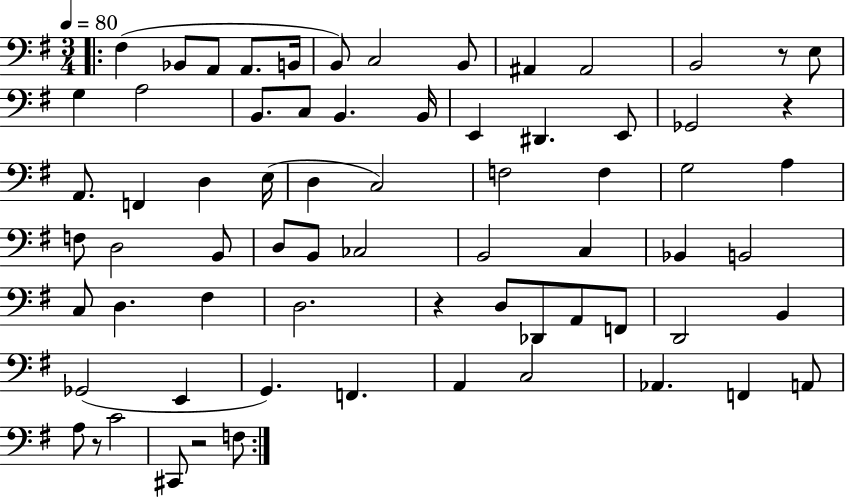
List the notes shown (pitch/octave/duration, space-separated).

F#3/q Bb2/e A2/e A2/e. B2/s B2/e C3/h B2/e A#2/q A#2/h B2/h R/e E3/e G3/q A3/h B2/e. C3/e B2/q. B2/s E2/q D#2/q. E2/e Gb2/h R/q A2/e. F2/q D3/q E3/s D3/q C3/h F3/h F3/q G3/h A3/q F3/e D3/h B2/e D3/e B2/e Cb3/h B2/h C3/q Bb2/q B2/h C3/e D3/q. F#3/q D3/h. R/q D3/e Db2/e A2/e F2/e D2/h B2/q Gb2/h E2/q G2/q. F2/q. A2/q C3/h Ab2/q. F2/q A2/e A3/e R/e C4/h C#2/e R/h F3/e